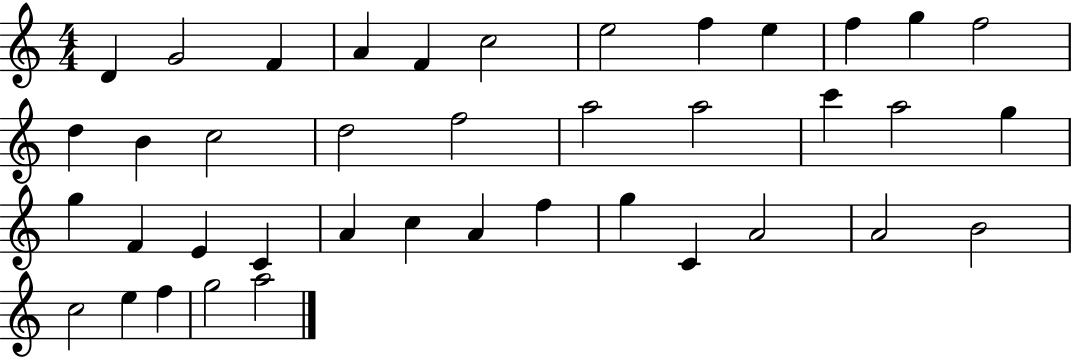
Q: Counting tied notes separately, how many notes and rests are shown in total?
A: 40